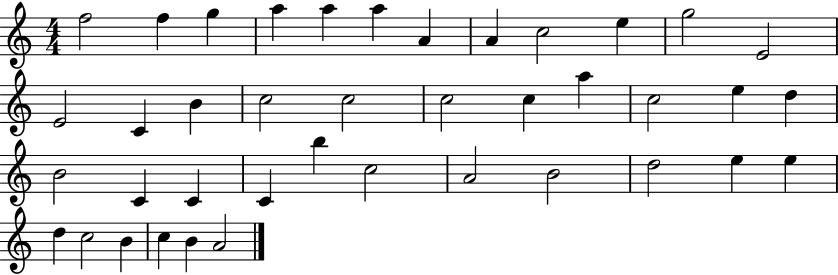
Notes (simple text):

F5/h F5/q G5/q A5/q A5/q A5/q A4/q A4/q C5/h E5/q G5/h E4/h E4/h C4/q B4/q C5/h C5/h C5/h C5/q A5/q C5/h E5/q D5/q B4/h C4/q C4/q C4/q B5/q C5/h A4/h B4/h D5/h E5/q E5/q D5/q C5/h B4/q C5/q B4/q A4/h